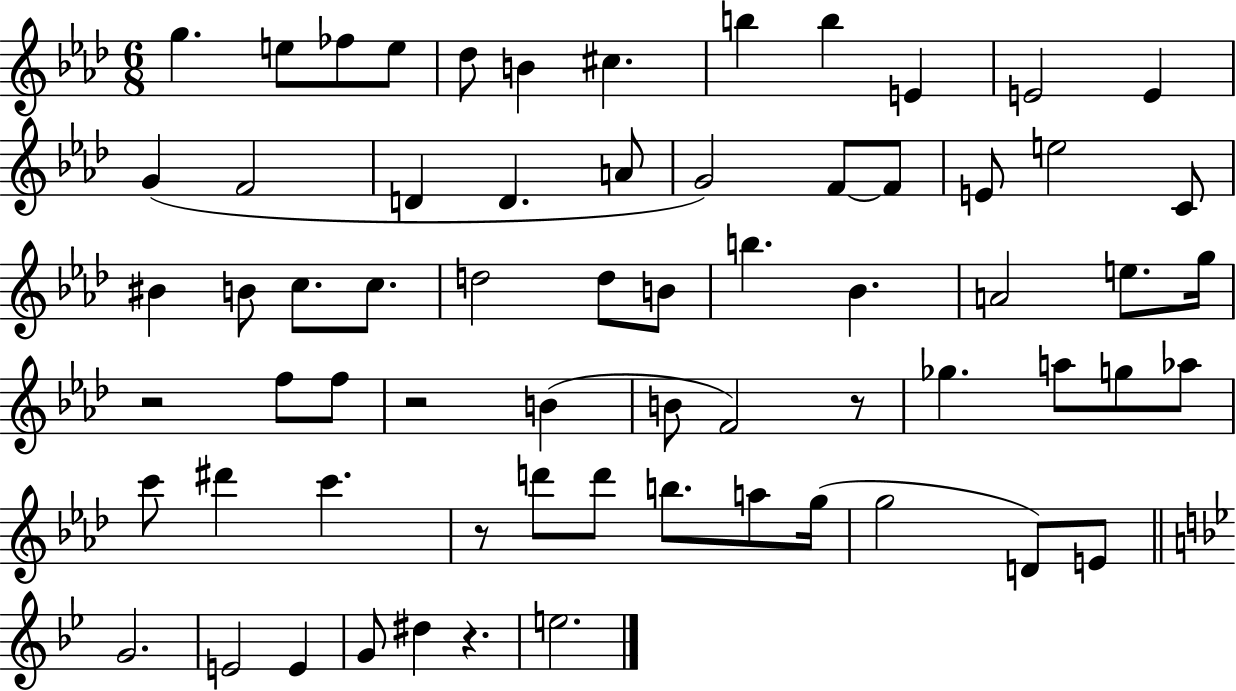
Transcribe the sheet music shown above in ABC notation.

X:1
T:
M:6/8
L:1/8
K:Ab
g3 =e _f =e | d =B2 ^c3 | =b2 =b2 =E2 | =E4 =E2 |
(G2 F4 | =D2 =D3 =A | G4) F- F | =E =e4 C |
^B2 =B c3/2 c3/2 | =d4 =d =B | =b3 _B3 | =A4 =e3/2 g/2 |
z4 f f | z4 (=B2 | =B F4) z | _g3 =a =g _a |
c' ^d'2 c'3 | z =d' =d' =b3/2 =a (g/2 | g4 =D) =E ||
K:Gm
G6 | =E4 =E2 | G ^d2 z3 | =e6 |]